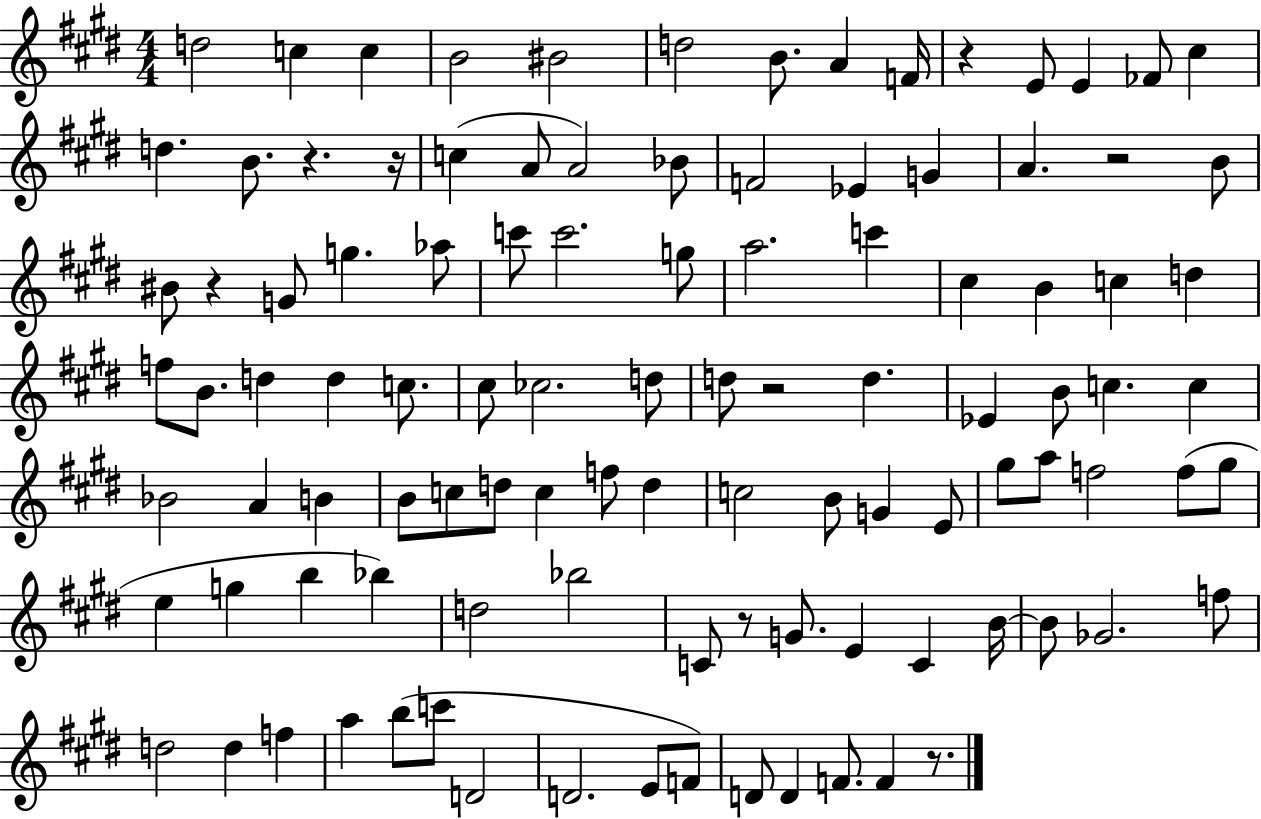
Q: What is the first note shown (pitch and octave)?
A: D5